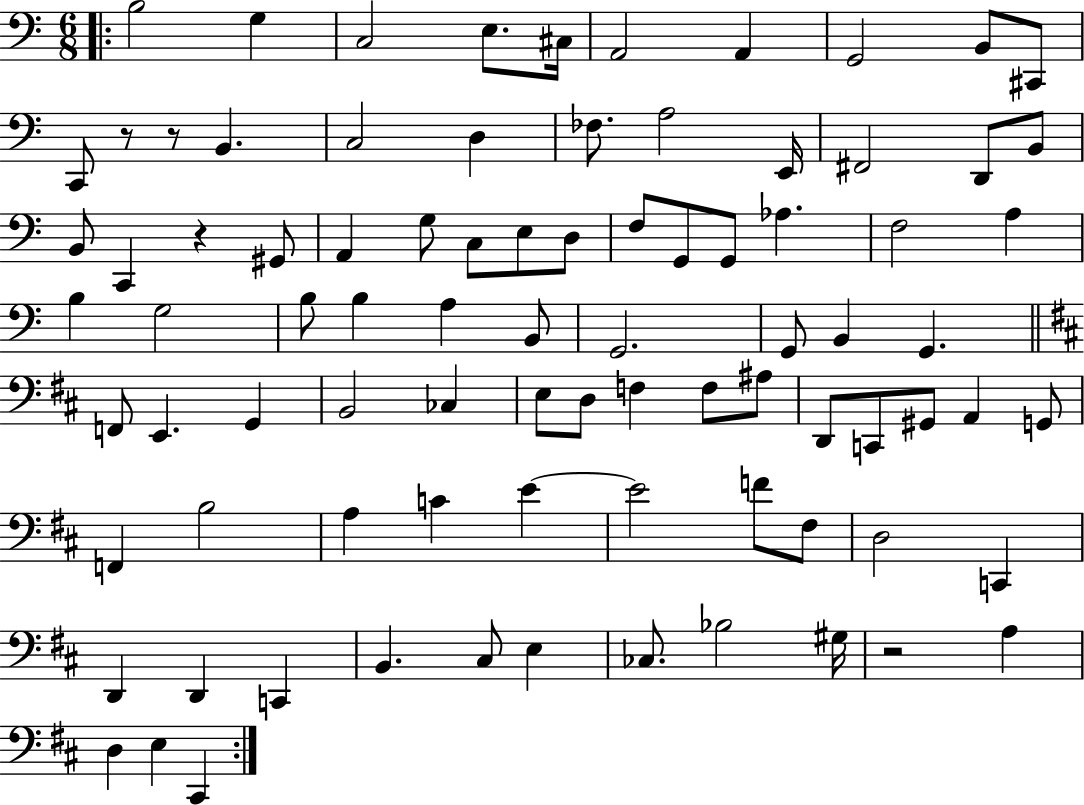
B3/h G3/q C3/h E3/e. C#3/s A2/h A2/q G2/h B2/e C#2/e C2/e R/e R/e B2/q. C3/h D3/q Fb3/e. A3/h E2/s F#2/h D2/e B2/e B2/e C2/q R/q G#2/e A2/q G3/e C3/e E3/e D3/e F3/e G2/e G2/e Ab3/q. F3/h A3/q B3/q G3/h B3/e B3/q A3/q B2/e G2/h. G2/e B2/q G2/q. F2/e E2/q. G2/q B2/h Cb3/q E3/e D3/e F3/q F3/e A#3/e D2/e C2/e G#2/e A2/q G2/e F2/q B3/h A3/q C4/q E4/q E4/h F4/e F#3/e D3/h C2/q D2/q D2/q C2/q B2/q. C#3/e E3/q Cb3/e. Bb3/h G#3/s R/h A3/q D3/q E3/q C#2/q